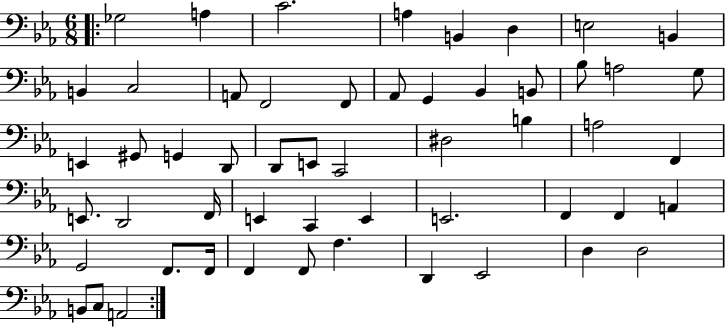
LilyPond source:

{
  \clef bass
  \numericTimeSignature
  \time 6/8
  \key ees \major
  \repeat volta 2 { \bar ".|:" ges2 a4 | c'2. | a4 b,4 d4 | e2 b,4 | \break b,4 c2 | a,8 f,2 f,8 | aes,8 g,4 bes,4 b,8 | bes8 a2 g8 | \break e,4 gis,8 g,4 d,8 | d,8 e,8 c,2 | dis2 b4 | a2 f,4 | \break e,8. d,2 f,16 | e,4 c,4 e,4 | e,2. | f,4 f,4 a,4 | \break g,2 f,8. f,16 | f,4 f,8 f4. | d,4 ees,2 | d4 d2 | \break b,8 c8 a,2 | }
}